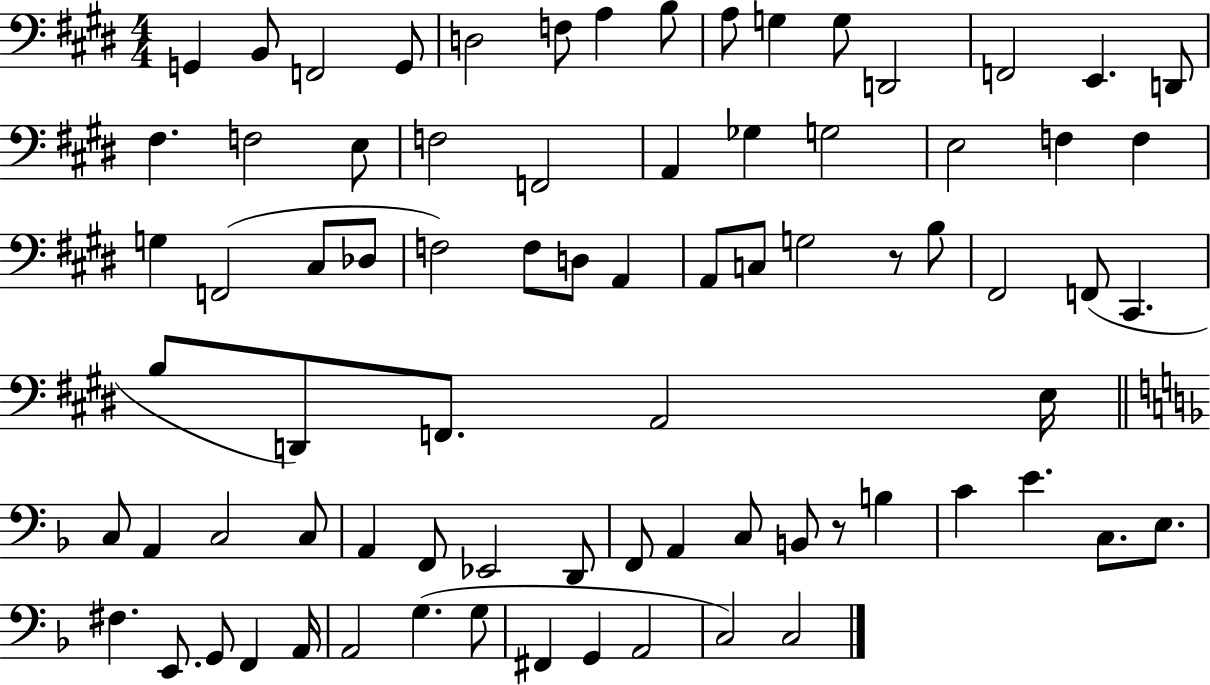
G2/q B2/e F2/h G2/e D3/h F3/e A3/q B3/e A3/e G3/q G3/e D2/h F2/h E2/q. D2/e F#3/q. F3/h E3/e F3/h F2/h A2/q Gb3/q G3/h E3/h F3/q F3/q G3/q F2/h C#3/e Db3/e F3/h F3/e D3/e A2/q A2/e C3/e G3/h R/e B3/e F#2/h F2/e C#2/q. B3/e D2/e F2/e. A2/h E3/s C3/e A2/q C3/h C3/e A2/q F2/e Eb2/h D2/e F2/e A2/q C3/e B2/e R/e B3/q C4/q E4/q. C3/e. E3/e. F#3/q. E2/e. G2/e F2/q A2/s A2/h G3/q. G3/e F#2/q G2/q A2/h C3/h C3/h